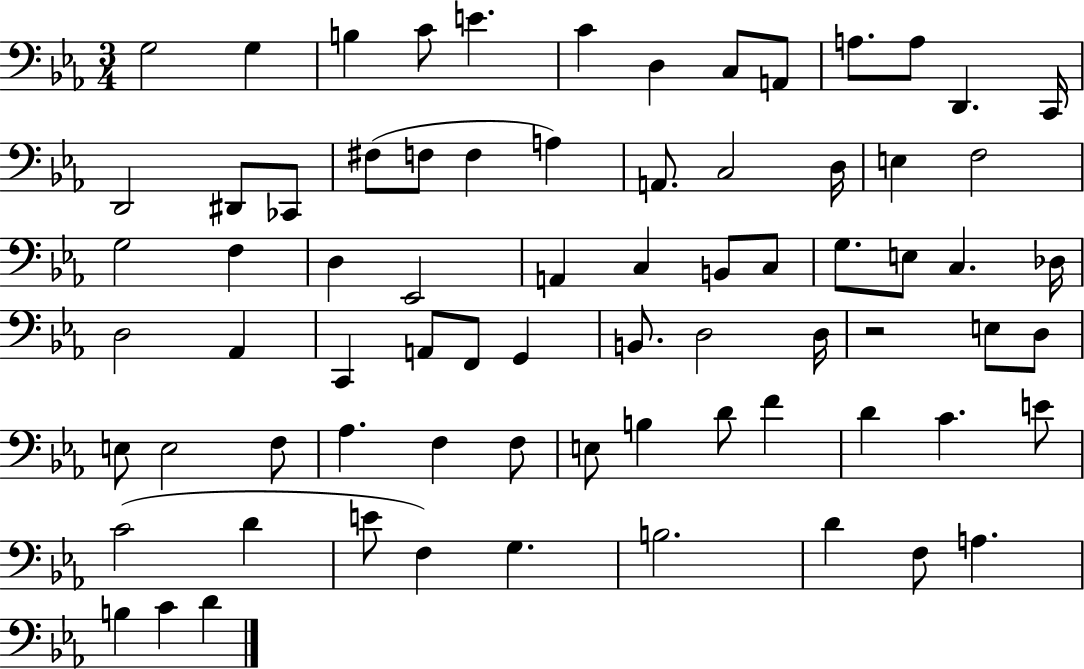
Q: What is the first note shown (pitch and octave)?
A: G3